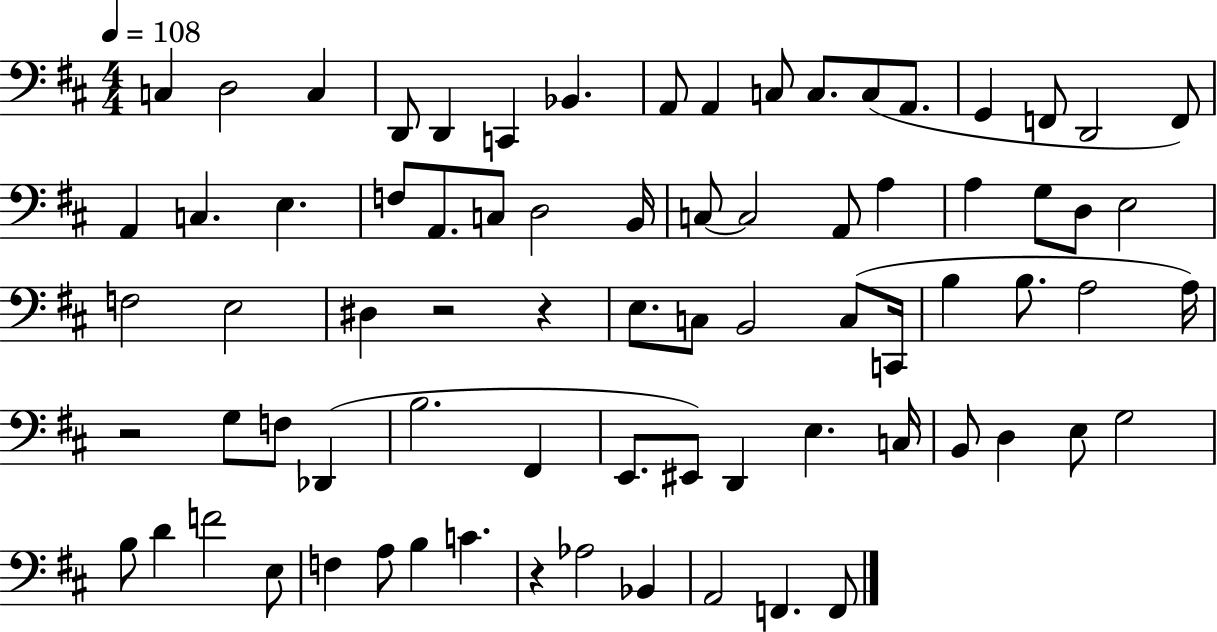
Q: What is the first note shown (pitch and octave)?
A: C3